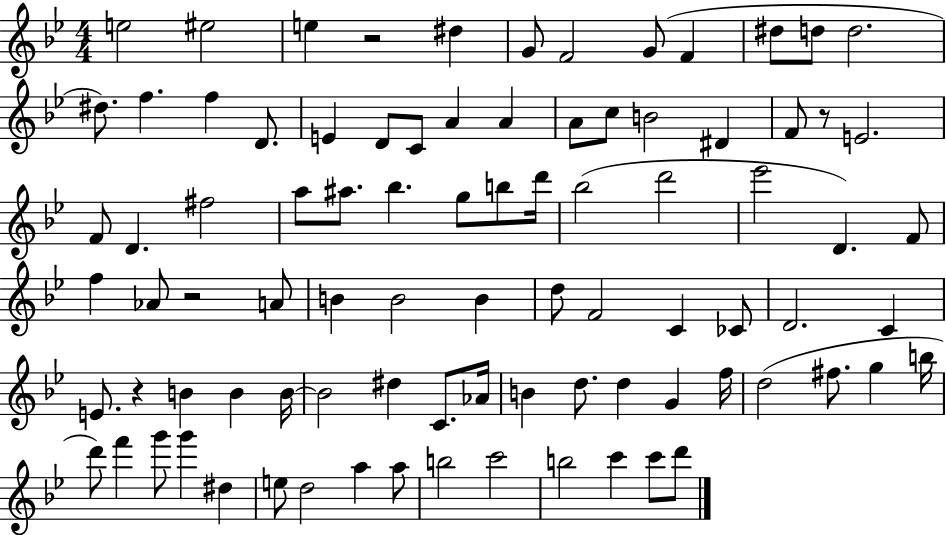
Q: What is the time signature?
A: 4/4